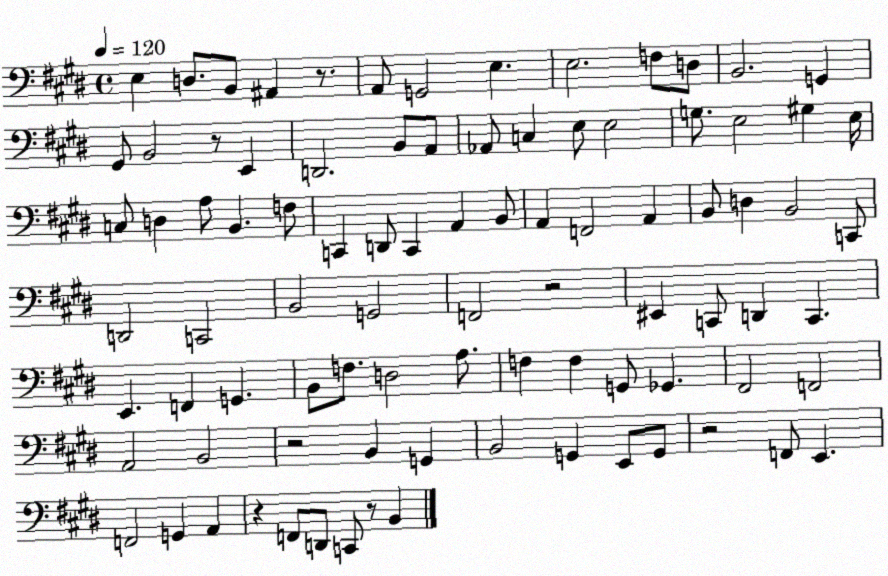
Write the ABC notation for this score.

X:1
T:
M:C
L:1/8
Q:1/4=120
K:E clef=bass
E,2 =D,3/2 B,, ^A,,2 z3/2 | A,, =G,,4 E,3 | E,6 =F, =D, | B,,6 =G,,2 |
G,, B,,4 z E,,2 | =D,,6 B,, A,, | _A,, =C,2 E, E,4 | =G,3/2 E,4 ^G,2 E,/2 |
=C, =D,2 A, B,,3 =F, | =C,,2 =D,, =C,,2 A,,2 B,, | A,,2 =F,,4 A,,2 | B,, =D,2 B,,4 =C,, |
=D,,4 =C,,4 | B,,4 =G,,4 | =F,,4 z4 | ^E,,2 =C,, =D,,2 =C,,3 |
E,,3 =F,,2 =G,,3 | B,, =F,3/2 =D,4 A,3/2 | =F,2 =F,2 =G,, _G,,3 | F,,4 =F,,4 |
A,,4 B,,4 | z4 B,,2 =G,,2 | B,,4 =G,,2 E,, =G,, | z4 =F,, E,,3 |
=F,,4 =G,,2 A,,2 | z2 =F,, =D,, =C,, z B,,2 |]